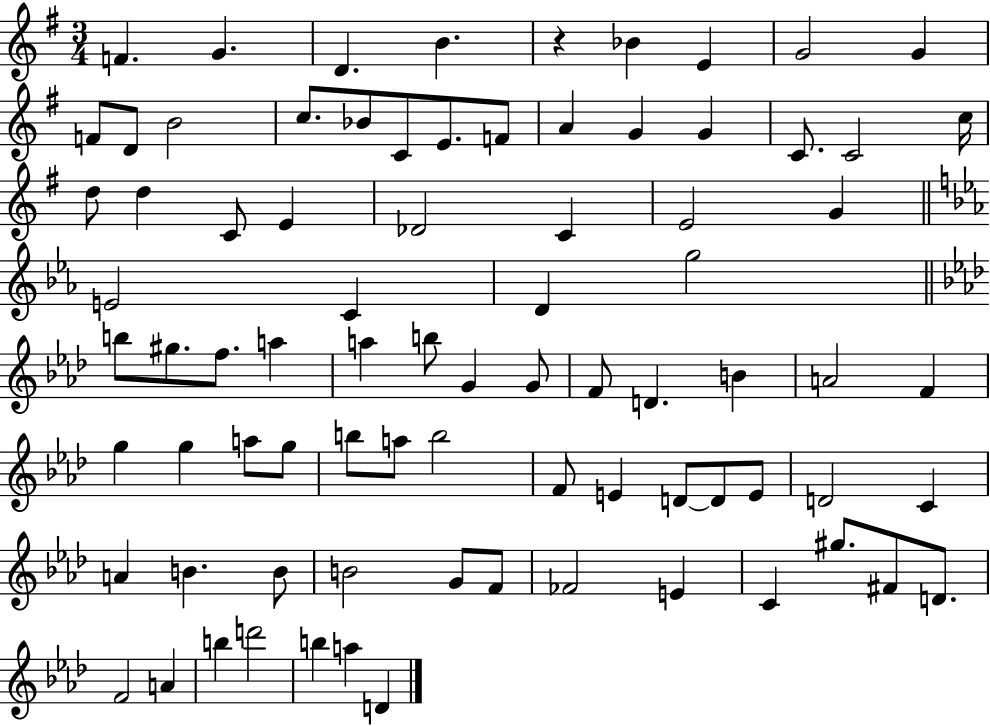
F4/q. G4/q. D4/q. B4/q. R/q Bb4/q E4/q G4/h G4/q F4/e D4/e B4/h C5/e. Bb4/e C4/e E4/e. F4/e A4/q G4/q G4/q C4/e. C4/h C5/s D5/e D5/q C4/e E4/q Db4/h C4/q E4/h G4/q E4/h C4/q D4/q G5/h B5/e G#5/e. F5/e. A5/q A5/q B5/e G4/q G4/e F4/e D4/q. B4/q A4/h F4/q G5/q G5/q A5/e G5/e B5/e A5/e B5/h F4/e E4/q D4/e D4/e E4/e D4/h C4/q A4/q B4/q. B4/e B4/h G4/e F4/e Fb4/h E4/q C4/q G#5/e. F#4/e D4/e. F4/h A4/q B5/q D6/h B5/q A5/q D4/q